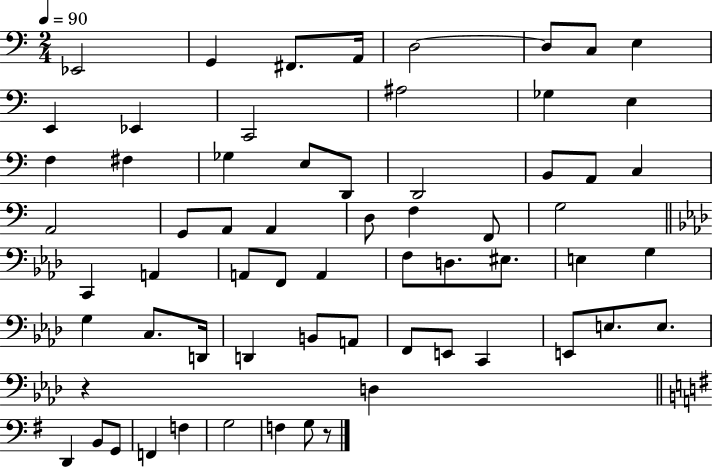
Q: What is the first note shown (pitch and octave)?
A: Eb2